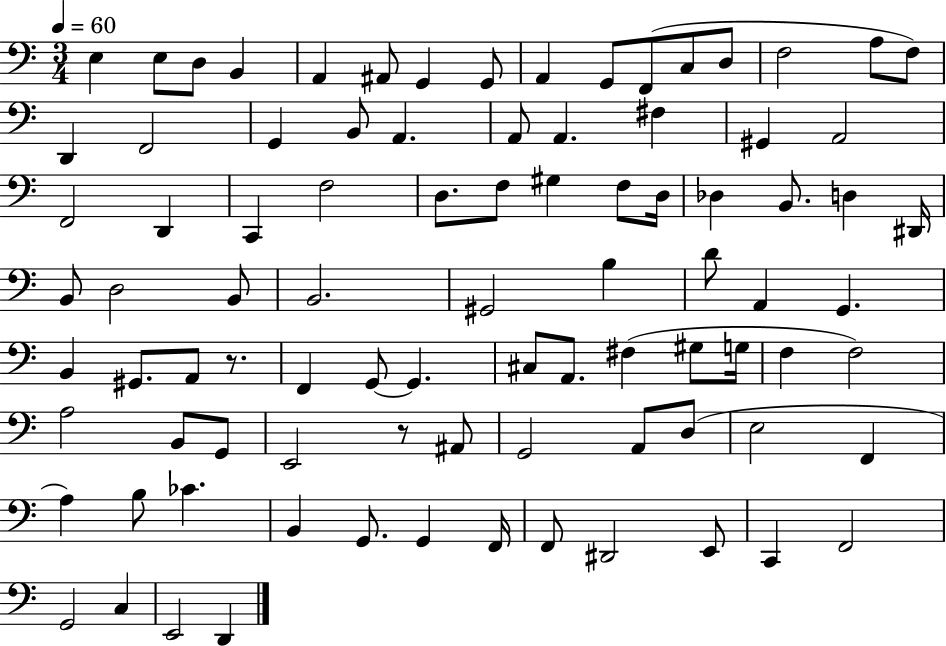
{
  \clef bass
  \numericTimeSignature
  \time 3/4
  \key c \major
  \tempo 4 = 60
  e4 e8 d8 b,4 | a,4 ais,8 g,4 g,8 | a,4 g,8 f,8( c8 d8 | f2 a8 f8) | \break d,4 f,2 | g,4 b,8 a,4. | a,8 a,4. fis4 | gis,4 a,2 | \break f,2 d,4 | c,4 f2 | d8. f8 gis4 f8 d16 | des4 b,8. d4 dis,16 | \break b,8 d2 b,8 | b,2. | gis,2 b4 | d'8 a,4 g,4. | \break b,4 gis,8. a,8 r8. | f,4 g,8~ g,4. | cis8 a,8. fis4( gis8 g16 | f4 f2) | \break a2 b,8 g,8 | e,2 r8 ais,8 | g,2 a,8 d8( | e2 f,4 | \break a4) b8 ces'4. | b,4 g,8. g,4 f,16 | f,8 dis,2 e,8 | c,4 f,2 | \break g,2 c4 | e,2 d,4 | \bar "|."
}